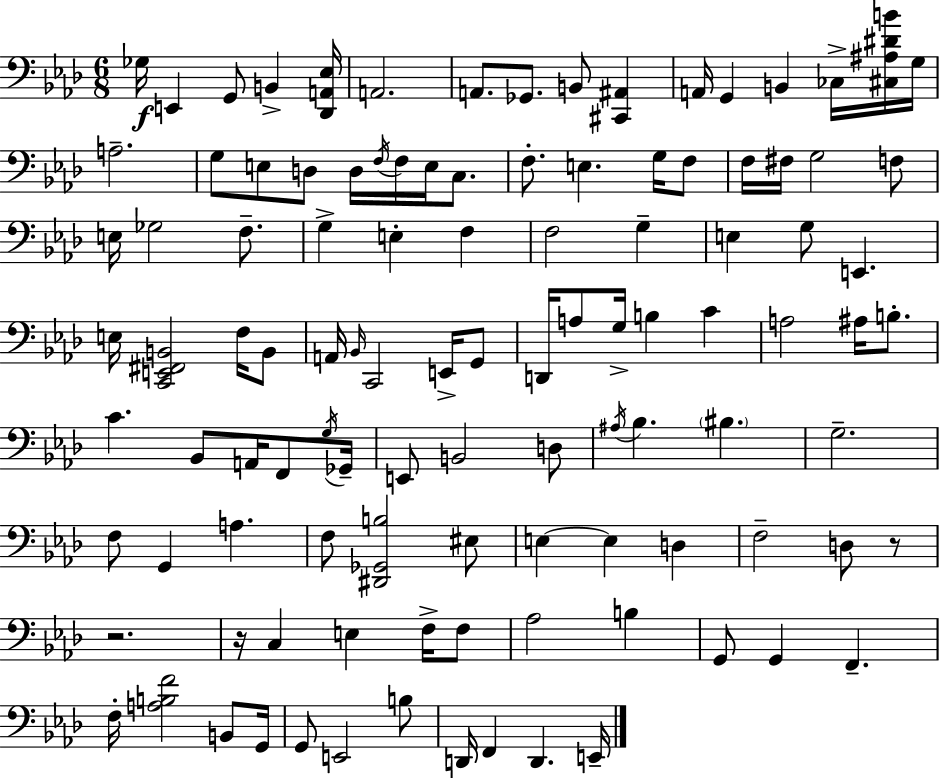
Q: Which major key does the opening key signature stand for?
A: Ab major